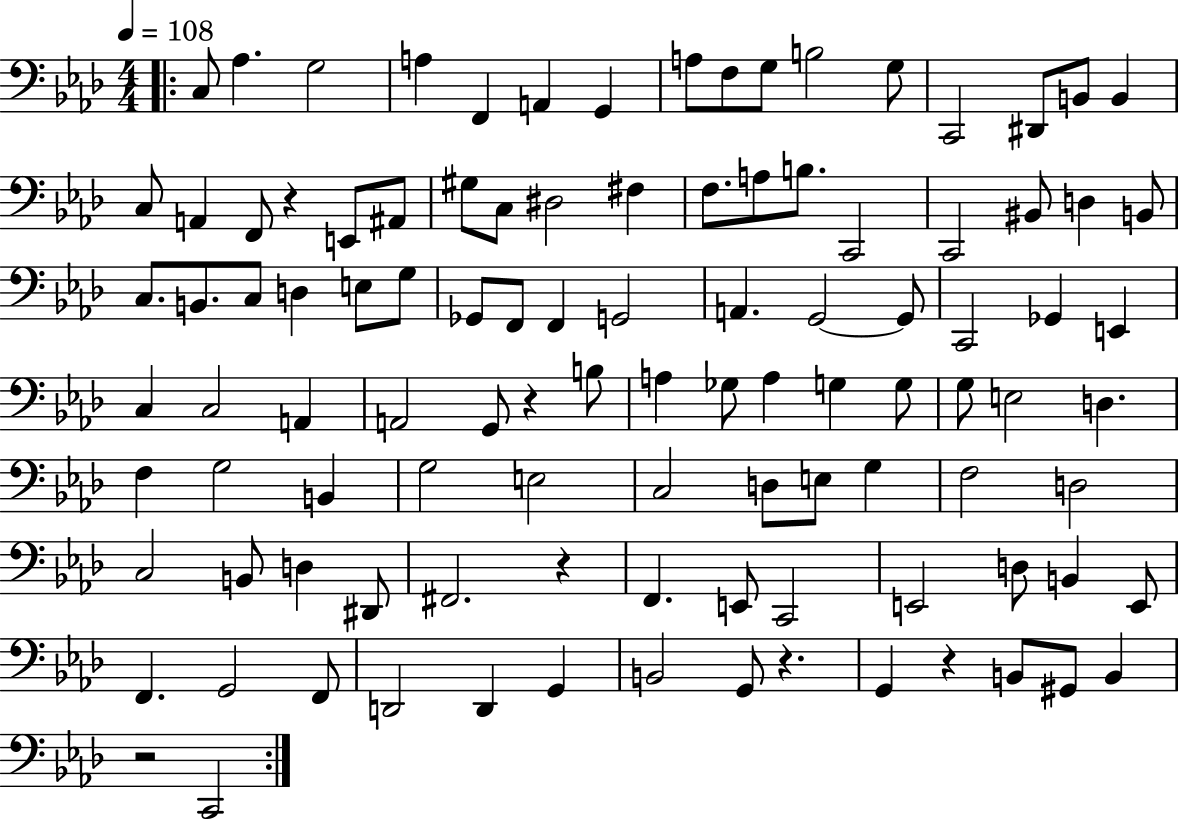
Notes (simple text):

C3/e Ab3/q. G3/h A3/q F2/q A2/q G2/q A3/e F3/e G3/e B3/h G3/e C2/h D#2/e B2/e B2/q C3/e A2/q F2/e R/q E2/e A#2/e G#3/e C3/e D#3/h F#3/q F3/e. A3/e B3/e. C2/h C2/h B#2/e D3/q B2/e C3/e. B2/e. C3/e D3/q E3/e G3/e Gb2/e F2/e F2/q G2/h A2/q. G2/h G2/e C2/h Gb2/q E2/q C3/q C3/h A2/q A2/h G2/e R/q B3/e A3/q Gb3/e A3/q G3/q G3/e G3/e E3/h D3/q. F3/q G3/h B2/q G3/h E3/h C3/h D3/e E3/e G3/q F3/h D3/h C3/h B2/e D3/q D#2/e F#2/h. R/q F2/q. E2/e C2/h E2/h D3/e B2/q E2/e F2/q. G2/h F2/e D2/h D2/q G2/q B2/h G2/e R/q. G2/q R/q B2/e G#2/e B2/q R/h C2/h